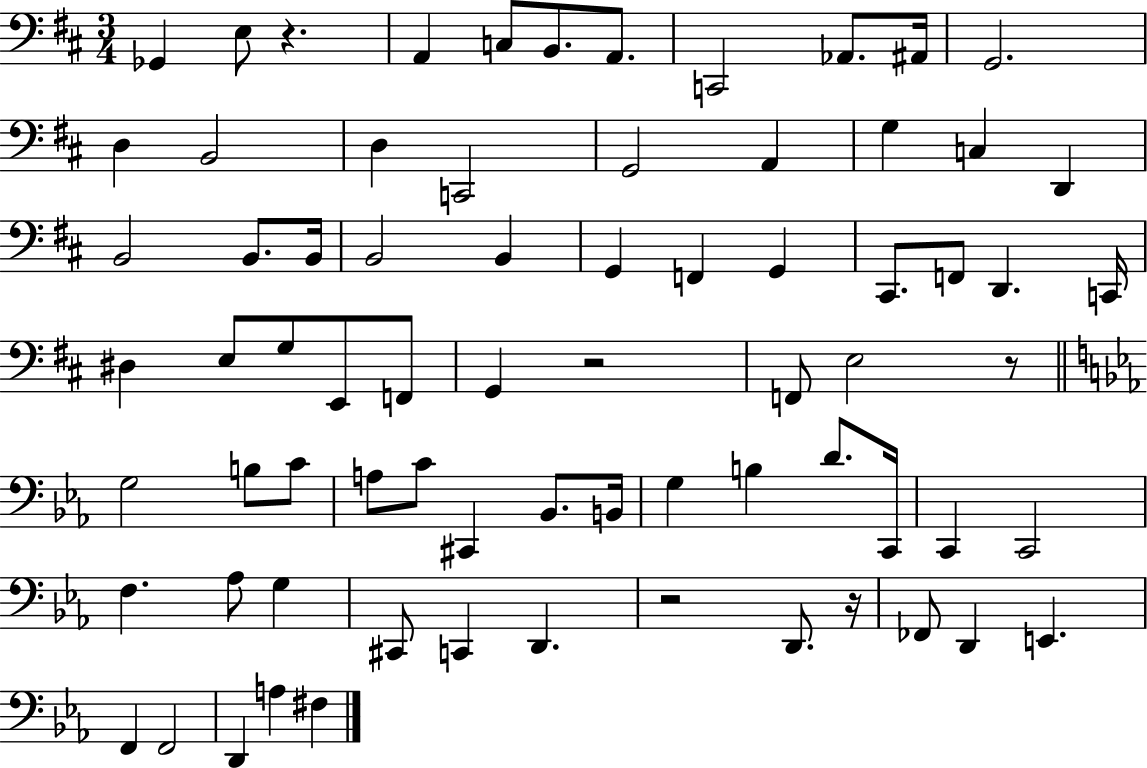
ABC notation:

X:1
T:
M:3/4
L:1/8
K:D clef=bass
_G,,2 E, z3 | A,,2 =C, B,,3/2 A,,3/2 | =C,,4 _A,,3/2 ^A,,/2 | G,,6 |
D,2 B,,4 | D,2 =C,,4 | G,,4 A,,2 | G,2 =C,2 D,,2 |
B,,4 B,,3/2 B,,/2 | B,,4 B,,2 | G,,2 =F,,2 G,,2 | C,,3/2 =F,, D,,3 =C,,/2 |
^D,2 E, G, E,, =F,, | G,,2 z4 | =F,, E,4 z ||
K:Eb clef=bass
G,4 =B, C | =A, C ^C,,2 B,,3/2 =B,,/2 | G,2 =B,2 D3/2 C,,/2 | C,,2 C,,4 |
F,3 A, G,2 | ^C,, =C,,2 D,,3 | z4 D,,3/2 z/2 | _F,, D,,2 =E,,3 |
F,,2 F,,4 | D,,2 =A,2 ^F,2 |]